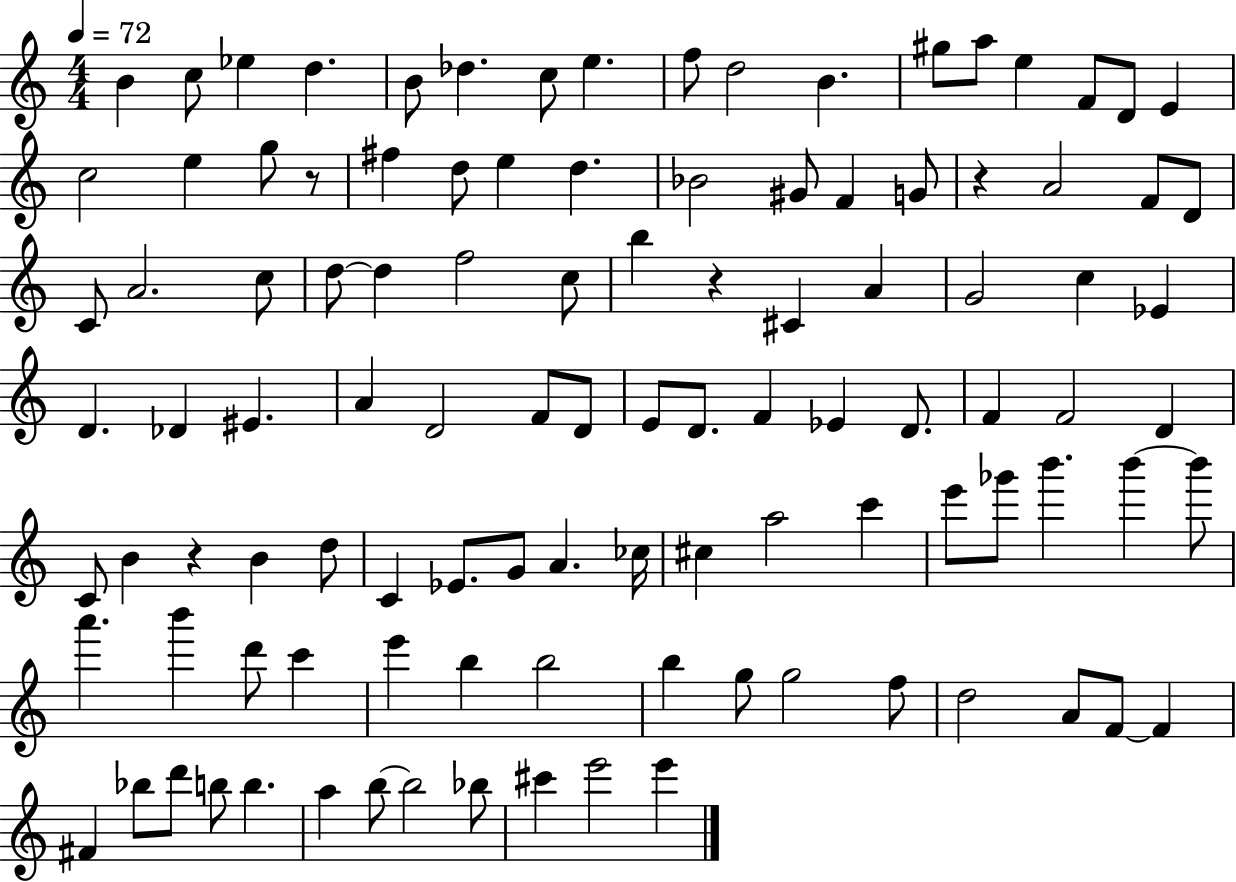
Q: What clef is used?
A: treble